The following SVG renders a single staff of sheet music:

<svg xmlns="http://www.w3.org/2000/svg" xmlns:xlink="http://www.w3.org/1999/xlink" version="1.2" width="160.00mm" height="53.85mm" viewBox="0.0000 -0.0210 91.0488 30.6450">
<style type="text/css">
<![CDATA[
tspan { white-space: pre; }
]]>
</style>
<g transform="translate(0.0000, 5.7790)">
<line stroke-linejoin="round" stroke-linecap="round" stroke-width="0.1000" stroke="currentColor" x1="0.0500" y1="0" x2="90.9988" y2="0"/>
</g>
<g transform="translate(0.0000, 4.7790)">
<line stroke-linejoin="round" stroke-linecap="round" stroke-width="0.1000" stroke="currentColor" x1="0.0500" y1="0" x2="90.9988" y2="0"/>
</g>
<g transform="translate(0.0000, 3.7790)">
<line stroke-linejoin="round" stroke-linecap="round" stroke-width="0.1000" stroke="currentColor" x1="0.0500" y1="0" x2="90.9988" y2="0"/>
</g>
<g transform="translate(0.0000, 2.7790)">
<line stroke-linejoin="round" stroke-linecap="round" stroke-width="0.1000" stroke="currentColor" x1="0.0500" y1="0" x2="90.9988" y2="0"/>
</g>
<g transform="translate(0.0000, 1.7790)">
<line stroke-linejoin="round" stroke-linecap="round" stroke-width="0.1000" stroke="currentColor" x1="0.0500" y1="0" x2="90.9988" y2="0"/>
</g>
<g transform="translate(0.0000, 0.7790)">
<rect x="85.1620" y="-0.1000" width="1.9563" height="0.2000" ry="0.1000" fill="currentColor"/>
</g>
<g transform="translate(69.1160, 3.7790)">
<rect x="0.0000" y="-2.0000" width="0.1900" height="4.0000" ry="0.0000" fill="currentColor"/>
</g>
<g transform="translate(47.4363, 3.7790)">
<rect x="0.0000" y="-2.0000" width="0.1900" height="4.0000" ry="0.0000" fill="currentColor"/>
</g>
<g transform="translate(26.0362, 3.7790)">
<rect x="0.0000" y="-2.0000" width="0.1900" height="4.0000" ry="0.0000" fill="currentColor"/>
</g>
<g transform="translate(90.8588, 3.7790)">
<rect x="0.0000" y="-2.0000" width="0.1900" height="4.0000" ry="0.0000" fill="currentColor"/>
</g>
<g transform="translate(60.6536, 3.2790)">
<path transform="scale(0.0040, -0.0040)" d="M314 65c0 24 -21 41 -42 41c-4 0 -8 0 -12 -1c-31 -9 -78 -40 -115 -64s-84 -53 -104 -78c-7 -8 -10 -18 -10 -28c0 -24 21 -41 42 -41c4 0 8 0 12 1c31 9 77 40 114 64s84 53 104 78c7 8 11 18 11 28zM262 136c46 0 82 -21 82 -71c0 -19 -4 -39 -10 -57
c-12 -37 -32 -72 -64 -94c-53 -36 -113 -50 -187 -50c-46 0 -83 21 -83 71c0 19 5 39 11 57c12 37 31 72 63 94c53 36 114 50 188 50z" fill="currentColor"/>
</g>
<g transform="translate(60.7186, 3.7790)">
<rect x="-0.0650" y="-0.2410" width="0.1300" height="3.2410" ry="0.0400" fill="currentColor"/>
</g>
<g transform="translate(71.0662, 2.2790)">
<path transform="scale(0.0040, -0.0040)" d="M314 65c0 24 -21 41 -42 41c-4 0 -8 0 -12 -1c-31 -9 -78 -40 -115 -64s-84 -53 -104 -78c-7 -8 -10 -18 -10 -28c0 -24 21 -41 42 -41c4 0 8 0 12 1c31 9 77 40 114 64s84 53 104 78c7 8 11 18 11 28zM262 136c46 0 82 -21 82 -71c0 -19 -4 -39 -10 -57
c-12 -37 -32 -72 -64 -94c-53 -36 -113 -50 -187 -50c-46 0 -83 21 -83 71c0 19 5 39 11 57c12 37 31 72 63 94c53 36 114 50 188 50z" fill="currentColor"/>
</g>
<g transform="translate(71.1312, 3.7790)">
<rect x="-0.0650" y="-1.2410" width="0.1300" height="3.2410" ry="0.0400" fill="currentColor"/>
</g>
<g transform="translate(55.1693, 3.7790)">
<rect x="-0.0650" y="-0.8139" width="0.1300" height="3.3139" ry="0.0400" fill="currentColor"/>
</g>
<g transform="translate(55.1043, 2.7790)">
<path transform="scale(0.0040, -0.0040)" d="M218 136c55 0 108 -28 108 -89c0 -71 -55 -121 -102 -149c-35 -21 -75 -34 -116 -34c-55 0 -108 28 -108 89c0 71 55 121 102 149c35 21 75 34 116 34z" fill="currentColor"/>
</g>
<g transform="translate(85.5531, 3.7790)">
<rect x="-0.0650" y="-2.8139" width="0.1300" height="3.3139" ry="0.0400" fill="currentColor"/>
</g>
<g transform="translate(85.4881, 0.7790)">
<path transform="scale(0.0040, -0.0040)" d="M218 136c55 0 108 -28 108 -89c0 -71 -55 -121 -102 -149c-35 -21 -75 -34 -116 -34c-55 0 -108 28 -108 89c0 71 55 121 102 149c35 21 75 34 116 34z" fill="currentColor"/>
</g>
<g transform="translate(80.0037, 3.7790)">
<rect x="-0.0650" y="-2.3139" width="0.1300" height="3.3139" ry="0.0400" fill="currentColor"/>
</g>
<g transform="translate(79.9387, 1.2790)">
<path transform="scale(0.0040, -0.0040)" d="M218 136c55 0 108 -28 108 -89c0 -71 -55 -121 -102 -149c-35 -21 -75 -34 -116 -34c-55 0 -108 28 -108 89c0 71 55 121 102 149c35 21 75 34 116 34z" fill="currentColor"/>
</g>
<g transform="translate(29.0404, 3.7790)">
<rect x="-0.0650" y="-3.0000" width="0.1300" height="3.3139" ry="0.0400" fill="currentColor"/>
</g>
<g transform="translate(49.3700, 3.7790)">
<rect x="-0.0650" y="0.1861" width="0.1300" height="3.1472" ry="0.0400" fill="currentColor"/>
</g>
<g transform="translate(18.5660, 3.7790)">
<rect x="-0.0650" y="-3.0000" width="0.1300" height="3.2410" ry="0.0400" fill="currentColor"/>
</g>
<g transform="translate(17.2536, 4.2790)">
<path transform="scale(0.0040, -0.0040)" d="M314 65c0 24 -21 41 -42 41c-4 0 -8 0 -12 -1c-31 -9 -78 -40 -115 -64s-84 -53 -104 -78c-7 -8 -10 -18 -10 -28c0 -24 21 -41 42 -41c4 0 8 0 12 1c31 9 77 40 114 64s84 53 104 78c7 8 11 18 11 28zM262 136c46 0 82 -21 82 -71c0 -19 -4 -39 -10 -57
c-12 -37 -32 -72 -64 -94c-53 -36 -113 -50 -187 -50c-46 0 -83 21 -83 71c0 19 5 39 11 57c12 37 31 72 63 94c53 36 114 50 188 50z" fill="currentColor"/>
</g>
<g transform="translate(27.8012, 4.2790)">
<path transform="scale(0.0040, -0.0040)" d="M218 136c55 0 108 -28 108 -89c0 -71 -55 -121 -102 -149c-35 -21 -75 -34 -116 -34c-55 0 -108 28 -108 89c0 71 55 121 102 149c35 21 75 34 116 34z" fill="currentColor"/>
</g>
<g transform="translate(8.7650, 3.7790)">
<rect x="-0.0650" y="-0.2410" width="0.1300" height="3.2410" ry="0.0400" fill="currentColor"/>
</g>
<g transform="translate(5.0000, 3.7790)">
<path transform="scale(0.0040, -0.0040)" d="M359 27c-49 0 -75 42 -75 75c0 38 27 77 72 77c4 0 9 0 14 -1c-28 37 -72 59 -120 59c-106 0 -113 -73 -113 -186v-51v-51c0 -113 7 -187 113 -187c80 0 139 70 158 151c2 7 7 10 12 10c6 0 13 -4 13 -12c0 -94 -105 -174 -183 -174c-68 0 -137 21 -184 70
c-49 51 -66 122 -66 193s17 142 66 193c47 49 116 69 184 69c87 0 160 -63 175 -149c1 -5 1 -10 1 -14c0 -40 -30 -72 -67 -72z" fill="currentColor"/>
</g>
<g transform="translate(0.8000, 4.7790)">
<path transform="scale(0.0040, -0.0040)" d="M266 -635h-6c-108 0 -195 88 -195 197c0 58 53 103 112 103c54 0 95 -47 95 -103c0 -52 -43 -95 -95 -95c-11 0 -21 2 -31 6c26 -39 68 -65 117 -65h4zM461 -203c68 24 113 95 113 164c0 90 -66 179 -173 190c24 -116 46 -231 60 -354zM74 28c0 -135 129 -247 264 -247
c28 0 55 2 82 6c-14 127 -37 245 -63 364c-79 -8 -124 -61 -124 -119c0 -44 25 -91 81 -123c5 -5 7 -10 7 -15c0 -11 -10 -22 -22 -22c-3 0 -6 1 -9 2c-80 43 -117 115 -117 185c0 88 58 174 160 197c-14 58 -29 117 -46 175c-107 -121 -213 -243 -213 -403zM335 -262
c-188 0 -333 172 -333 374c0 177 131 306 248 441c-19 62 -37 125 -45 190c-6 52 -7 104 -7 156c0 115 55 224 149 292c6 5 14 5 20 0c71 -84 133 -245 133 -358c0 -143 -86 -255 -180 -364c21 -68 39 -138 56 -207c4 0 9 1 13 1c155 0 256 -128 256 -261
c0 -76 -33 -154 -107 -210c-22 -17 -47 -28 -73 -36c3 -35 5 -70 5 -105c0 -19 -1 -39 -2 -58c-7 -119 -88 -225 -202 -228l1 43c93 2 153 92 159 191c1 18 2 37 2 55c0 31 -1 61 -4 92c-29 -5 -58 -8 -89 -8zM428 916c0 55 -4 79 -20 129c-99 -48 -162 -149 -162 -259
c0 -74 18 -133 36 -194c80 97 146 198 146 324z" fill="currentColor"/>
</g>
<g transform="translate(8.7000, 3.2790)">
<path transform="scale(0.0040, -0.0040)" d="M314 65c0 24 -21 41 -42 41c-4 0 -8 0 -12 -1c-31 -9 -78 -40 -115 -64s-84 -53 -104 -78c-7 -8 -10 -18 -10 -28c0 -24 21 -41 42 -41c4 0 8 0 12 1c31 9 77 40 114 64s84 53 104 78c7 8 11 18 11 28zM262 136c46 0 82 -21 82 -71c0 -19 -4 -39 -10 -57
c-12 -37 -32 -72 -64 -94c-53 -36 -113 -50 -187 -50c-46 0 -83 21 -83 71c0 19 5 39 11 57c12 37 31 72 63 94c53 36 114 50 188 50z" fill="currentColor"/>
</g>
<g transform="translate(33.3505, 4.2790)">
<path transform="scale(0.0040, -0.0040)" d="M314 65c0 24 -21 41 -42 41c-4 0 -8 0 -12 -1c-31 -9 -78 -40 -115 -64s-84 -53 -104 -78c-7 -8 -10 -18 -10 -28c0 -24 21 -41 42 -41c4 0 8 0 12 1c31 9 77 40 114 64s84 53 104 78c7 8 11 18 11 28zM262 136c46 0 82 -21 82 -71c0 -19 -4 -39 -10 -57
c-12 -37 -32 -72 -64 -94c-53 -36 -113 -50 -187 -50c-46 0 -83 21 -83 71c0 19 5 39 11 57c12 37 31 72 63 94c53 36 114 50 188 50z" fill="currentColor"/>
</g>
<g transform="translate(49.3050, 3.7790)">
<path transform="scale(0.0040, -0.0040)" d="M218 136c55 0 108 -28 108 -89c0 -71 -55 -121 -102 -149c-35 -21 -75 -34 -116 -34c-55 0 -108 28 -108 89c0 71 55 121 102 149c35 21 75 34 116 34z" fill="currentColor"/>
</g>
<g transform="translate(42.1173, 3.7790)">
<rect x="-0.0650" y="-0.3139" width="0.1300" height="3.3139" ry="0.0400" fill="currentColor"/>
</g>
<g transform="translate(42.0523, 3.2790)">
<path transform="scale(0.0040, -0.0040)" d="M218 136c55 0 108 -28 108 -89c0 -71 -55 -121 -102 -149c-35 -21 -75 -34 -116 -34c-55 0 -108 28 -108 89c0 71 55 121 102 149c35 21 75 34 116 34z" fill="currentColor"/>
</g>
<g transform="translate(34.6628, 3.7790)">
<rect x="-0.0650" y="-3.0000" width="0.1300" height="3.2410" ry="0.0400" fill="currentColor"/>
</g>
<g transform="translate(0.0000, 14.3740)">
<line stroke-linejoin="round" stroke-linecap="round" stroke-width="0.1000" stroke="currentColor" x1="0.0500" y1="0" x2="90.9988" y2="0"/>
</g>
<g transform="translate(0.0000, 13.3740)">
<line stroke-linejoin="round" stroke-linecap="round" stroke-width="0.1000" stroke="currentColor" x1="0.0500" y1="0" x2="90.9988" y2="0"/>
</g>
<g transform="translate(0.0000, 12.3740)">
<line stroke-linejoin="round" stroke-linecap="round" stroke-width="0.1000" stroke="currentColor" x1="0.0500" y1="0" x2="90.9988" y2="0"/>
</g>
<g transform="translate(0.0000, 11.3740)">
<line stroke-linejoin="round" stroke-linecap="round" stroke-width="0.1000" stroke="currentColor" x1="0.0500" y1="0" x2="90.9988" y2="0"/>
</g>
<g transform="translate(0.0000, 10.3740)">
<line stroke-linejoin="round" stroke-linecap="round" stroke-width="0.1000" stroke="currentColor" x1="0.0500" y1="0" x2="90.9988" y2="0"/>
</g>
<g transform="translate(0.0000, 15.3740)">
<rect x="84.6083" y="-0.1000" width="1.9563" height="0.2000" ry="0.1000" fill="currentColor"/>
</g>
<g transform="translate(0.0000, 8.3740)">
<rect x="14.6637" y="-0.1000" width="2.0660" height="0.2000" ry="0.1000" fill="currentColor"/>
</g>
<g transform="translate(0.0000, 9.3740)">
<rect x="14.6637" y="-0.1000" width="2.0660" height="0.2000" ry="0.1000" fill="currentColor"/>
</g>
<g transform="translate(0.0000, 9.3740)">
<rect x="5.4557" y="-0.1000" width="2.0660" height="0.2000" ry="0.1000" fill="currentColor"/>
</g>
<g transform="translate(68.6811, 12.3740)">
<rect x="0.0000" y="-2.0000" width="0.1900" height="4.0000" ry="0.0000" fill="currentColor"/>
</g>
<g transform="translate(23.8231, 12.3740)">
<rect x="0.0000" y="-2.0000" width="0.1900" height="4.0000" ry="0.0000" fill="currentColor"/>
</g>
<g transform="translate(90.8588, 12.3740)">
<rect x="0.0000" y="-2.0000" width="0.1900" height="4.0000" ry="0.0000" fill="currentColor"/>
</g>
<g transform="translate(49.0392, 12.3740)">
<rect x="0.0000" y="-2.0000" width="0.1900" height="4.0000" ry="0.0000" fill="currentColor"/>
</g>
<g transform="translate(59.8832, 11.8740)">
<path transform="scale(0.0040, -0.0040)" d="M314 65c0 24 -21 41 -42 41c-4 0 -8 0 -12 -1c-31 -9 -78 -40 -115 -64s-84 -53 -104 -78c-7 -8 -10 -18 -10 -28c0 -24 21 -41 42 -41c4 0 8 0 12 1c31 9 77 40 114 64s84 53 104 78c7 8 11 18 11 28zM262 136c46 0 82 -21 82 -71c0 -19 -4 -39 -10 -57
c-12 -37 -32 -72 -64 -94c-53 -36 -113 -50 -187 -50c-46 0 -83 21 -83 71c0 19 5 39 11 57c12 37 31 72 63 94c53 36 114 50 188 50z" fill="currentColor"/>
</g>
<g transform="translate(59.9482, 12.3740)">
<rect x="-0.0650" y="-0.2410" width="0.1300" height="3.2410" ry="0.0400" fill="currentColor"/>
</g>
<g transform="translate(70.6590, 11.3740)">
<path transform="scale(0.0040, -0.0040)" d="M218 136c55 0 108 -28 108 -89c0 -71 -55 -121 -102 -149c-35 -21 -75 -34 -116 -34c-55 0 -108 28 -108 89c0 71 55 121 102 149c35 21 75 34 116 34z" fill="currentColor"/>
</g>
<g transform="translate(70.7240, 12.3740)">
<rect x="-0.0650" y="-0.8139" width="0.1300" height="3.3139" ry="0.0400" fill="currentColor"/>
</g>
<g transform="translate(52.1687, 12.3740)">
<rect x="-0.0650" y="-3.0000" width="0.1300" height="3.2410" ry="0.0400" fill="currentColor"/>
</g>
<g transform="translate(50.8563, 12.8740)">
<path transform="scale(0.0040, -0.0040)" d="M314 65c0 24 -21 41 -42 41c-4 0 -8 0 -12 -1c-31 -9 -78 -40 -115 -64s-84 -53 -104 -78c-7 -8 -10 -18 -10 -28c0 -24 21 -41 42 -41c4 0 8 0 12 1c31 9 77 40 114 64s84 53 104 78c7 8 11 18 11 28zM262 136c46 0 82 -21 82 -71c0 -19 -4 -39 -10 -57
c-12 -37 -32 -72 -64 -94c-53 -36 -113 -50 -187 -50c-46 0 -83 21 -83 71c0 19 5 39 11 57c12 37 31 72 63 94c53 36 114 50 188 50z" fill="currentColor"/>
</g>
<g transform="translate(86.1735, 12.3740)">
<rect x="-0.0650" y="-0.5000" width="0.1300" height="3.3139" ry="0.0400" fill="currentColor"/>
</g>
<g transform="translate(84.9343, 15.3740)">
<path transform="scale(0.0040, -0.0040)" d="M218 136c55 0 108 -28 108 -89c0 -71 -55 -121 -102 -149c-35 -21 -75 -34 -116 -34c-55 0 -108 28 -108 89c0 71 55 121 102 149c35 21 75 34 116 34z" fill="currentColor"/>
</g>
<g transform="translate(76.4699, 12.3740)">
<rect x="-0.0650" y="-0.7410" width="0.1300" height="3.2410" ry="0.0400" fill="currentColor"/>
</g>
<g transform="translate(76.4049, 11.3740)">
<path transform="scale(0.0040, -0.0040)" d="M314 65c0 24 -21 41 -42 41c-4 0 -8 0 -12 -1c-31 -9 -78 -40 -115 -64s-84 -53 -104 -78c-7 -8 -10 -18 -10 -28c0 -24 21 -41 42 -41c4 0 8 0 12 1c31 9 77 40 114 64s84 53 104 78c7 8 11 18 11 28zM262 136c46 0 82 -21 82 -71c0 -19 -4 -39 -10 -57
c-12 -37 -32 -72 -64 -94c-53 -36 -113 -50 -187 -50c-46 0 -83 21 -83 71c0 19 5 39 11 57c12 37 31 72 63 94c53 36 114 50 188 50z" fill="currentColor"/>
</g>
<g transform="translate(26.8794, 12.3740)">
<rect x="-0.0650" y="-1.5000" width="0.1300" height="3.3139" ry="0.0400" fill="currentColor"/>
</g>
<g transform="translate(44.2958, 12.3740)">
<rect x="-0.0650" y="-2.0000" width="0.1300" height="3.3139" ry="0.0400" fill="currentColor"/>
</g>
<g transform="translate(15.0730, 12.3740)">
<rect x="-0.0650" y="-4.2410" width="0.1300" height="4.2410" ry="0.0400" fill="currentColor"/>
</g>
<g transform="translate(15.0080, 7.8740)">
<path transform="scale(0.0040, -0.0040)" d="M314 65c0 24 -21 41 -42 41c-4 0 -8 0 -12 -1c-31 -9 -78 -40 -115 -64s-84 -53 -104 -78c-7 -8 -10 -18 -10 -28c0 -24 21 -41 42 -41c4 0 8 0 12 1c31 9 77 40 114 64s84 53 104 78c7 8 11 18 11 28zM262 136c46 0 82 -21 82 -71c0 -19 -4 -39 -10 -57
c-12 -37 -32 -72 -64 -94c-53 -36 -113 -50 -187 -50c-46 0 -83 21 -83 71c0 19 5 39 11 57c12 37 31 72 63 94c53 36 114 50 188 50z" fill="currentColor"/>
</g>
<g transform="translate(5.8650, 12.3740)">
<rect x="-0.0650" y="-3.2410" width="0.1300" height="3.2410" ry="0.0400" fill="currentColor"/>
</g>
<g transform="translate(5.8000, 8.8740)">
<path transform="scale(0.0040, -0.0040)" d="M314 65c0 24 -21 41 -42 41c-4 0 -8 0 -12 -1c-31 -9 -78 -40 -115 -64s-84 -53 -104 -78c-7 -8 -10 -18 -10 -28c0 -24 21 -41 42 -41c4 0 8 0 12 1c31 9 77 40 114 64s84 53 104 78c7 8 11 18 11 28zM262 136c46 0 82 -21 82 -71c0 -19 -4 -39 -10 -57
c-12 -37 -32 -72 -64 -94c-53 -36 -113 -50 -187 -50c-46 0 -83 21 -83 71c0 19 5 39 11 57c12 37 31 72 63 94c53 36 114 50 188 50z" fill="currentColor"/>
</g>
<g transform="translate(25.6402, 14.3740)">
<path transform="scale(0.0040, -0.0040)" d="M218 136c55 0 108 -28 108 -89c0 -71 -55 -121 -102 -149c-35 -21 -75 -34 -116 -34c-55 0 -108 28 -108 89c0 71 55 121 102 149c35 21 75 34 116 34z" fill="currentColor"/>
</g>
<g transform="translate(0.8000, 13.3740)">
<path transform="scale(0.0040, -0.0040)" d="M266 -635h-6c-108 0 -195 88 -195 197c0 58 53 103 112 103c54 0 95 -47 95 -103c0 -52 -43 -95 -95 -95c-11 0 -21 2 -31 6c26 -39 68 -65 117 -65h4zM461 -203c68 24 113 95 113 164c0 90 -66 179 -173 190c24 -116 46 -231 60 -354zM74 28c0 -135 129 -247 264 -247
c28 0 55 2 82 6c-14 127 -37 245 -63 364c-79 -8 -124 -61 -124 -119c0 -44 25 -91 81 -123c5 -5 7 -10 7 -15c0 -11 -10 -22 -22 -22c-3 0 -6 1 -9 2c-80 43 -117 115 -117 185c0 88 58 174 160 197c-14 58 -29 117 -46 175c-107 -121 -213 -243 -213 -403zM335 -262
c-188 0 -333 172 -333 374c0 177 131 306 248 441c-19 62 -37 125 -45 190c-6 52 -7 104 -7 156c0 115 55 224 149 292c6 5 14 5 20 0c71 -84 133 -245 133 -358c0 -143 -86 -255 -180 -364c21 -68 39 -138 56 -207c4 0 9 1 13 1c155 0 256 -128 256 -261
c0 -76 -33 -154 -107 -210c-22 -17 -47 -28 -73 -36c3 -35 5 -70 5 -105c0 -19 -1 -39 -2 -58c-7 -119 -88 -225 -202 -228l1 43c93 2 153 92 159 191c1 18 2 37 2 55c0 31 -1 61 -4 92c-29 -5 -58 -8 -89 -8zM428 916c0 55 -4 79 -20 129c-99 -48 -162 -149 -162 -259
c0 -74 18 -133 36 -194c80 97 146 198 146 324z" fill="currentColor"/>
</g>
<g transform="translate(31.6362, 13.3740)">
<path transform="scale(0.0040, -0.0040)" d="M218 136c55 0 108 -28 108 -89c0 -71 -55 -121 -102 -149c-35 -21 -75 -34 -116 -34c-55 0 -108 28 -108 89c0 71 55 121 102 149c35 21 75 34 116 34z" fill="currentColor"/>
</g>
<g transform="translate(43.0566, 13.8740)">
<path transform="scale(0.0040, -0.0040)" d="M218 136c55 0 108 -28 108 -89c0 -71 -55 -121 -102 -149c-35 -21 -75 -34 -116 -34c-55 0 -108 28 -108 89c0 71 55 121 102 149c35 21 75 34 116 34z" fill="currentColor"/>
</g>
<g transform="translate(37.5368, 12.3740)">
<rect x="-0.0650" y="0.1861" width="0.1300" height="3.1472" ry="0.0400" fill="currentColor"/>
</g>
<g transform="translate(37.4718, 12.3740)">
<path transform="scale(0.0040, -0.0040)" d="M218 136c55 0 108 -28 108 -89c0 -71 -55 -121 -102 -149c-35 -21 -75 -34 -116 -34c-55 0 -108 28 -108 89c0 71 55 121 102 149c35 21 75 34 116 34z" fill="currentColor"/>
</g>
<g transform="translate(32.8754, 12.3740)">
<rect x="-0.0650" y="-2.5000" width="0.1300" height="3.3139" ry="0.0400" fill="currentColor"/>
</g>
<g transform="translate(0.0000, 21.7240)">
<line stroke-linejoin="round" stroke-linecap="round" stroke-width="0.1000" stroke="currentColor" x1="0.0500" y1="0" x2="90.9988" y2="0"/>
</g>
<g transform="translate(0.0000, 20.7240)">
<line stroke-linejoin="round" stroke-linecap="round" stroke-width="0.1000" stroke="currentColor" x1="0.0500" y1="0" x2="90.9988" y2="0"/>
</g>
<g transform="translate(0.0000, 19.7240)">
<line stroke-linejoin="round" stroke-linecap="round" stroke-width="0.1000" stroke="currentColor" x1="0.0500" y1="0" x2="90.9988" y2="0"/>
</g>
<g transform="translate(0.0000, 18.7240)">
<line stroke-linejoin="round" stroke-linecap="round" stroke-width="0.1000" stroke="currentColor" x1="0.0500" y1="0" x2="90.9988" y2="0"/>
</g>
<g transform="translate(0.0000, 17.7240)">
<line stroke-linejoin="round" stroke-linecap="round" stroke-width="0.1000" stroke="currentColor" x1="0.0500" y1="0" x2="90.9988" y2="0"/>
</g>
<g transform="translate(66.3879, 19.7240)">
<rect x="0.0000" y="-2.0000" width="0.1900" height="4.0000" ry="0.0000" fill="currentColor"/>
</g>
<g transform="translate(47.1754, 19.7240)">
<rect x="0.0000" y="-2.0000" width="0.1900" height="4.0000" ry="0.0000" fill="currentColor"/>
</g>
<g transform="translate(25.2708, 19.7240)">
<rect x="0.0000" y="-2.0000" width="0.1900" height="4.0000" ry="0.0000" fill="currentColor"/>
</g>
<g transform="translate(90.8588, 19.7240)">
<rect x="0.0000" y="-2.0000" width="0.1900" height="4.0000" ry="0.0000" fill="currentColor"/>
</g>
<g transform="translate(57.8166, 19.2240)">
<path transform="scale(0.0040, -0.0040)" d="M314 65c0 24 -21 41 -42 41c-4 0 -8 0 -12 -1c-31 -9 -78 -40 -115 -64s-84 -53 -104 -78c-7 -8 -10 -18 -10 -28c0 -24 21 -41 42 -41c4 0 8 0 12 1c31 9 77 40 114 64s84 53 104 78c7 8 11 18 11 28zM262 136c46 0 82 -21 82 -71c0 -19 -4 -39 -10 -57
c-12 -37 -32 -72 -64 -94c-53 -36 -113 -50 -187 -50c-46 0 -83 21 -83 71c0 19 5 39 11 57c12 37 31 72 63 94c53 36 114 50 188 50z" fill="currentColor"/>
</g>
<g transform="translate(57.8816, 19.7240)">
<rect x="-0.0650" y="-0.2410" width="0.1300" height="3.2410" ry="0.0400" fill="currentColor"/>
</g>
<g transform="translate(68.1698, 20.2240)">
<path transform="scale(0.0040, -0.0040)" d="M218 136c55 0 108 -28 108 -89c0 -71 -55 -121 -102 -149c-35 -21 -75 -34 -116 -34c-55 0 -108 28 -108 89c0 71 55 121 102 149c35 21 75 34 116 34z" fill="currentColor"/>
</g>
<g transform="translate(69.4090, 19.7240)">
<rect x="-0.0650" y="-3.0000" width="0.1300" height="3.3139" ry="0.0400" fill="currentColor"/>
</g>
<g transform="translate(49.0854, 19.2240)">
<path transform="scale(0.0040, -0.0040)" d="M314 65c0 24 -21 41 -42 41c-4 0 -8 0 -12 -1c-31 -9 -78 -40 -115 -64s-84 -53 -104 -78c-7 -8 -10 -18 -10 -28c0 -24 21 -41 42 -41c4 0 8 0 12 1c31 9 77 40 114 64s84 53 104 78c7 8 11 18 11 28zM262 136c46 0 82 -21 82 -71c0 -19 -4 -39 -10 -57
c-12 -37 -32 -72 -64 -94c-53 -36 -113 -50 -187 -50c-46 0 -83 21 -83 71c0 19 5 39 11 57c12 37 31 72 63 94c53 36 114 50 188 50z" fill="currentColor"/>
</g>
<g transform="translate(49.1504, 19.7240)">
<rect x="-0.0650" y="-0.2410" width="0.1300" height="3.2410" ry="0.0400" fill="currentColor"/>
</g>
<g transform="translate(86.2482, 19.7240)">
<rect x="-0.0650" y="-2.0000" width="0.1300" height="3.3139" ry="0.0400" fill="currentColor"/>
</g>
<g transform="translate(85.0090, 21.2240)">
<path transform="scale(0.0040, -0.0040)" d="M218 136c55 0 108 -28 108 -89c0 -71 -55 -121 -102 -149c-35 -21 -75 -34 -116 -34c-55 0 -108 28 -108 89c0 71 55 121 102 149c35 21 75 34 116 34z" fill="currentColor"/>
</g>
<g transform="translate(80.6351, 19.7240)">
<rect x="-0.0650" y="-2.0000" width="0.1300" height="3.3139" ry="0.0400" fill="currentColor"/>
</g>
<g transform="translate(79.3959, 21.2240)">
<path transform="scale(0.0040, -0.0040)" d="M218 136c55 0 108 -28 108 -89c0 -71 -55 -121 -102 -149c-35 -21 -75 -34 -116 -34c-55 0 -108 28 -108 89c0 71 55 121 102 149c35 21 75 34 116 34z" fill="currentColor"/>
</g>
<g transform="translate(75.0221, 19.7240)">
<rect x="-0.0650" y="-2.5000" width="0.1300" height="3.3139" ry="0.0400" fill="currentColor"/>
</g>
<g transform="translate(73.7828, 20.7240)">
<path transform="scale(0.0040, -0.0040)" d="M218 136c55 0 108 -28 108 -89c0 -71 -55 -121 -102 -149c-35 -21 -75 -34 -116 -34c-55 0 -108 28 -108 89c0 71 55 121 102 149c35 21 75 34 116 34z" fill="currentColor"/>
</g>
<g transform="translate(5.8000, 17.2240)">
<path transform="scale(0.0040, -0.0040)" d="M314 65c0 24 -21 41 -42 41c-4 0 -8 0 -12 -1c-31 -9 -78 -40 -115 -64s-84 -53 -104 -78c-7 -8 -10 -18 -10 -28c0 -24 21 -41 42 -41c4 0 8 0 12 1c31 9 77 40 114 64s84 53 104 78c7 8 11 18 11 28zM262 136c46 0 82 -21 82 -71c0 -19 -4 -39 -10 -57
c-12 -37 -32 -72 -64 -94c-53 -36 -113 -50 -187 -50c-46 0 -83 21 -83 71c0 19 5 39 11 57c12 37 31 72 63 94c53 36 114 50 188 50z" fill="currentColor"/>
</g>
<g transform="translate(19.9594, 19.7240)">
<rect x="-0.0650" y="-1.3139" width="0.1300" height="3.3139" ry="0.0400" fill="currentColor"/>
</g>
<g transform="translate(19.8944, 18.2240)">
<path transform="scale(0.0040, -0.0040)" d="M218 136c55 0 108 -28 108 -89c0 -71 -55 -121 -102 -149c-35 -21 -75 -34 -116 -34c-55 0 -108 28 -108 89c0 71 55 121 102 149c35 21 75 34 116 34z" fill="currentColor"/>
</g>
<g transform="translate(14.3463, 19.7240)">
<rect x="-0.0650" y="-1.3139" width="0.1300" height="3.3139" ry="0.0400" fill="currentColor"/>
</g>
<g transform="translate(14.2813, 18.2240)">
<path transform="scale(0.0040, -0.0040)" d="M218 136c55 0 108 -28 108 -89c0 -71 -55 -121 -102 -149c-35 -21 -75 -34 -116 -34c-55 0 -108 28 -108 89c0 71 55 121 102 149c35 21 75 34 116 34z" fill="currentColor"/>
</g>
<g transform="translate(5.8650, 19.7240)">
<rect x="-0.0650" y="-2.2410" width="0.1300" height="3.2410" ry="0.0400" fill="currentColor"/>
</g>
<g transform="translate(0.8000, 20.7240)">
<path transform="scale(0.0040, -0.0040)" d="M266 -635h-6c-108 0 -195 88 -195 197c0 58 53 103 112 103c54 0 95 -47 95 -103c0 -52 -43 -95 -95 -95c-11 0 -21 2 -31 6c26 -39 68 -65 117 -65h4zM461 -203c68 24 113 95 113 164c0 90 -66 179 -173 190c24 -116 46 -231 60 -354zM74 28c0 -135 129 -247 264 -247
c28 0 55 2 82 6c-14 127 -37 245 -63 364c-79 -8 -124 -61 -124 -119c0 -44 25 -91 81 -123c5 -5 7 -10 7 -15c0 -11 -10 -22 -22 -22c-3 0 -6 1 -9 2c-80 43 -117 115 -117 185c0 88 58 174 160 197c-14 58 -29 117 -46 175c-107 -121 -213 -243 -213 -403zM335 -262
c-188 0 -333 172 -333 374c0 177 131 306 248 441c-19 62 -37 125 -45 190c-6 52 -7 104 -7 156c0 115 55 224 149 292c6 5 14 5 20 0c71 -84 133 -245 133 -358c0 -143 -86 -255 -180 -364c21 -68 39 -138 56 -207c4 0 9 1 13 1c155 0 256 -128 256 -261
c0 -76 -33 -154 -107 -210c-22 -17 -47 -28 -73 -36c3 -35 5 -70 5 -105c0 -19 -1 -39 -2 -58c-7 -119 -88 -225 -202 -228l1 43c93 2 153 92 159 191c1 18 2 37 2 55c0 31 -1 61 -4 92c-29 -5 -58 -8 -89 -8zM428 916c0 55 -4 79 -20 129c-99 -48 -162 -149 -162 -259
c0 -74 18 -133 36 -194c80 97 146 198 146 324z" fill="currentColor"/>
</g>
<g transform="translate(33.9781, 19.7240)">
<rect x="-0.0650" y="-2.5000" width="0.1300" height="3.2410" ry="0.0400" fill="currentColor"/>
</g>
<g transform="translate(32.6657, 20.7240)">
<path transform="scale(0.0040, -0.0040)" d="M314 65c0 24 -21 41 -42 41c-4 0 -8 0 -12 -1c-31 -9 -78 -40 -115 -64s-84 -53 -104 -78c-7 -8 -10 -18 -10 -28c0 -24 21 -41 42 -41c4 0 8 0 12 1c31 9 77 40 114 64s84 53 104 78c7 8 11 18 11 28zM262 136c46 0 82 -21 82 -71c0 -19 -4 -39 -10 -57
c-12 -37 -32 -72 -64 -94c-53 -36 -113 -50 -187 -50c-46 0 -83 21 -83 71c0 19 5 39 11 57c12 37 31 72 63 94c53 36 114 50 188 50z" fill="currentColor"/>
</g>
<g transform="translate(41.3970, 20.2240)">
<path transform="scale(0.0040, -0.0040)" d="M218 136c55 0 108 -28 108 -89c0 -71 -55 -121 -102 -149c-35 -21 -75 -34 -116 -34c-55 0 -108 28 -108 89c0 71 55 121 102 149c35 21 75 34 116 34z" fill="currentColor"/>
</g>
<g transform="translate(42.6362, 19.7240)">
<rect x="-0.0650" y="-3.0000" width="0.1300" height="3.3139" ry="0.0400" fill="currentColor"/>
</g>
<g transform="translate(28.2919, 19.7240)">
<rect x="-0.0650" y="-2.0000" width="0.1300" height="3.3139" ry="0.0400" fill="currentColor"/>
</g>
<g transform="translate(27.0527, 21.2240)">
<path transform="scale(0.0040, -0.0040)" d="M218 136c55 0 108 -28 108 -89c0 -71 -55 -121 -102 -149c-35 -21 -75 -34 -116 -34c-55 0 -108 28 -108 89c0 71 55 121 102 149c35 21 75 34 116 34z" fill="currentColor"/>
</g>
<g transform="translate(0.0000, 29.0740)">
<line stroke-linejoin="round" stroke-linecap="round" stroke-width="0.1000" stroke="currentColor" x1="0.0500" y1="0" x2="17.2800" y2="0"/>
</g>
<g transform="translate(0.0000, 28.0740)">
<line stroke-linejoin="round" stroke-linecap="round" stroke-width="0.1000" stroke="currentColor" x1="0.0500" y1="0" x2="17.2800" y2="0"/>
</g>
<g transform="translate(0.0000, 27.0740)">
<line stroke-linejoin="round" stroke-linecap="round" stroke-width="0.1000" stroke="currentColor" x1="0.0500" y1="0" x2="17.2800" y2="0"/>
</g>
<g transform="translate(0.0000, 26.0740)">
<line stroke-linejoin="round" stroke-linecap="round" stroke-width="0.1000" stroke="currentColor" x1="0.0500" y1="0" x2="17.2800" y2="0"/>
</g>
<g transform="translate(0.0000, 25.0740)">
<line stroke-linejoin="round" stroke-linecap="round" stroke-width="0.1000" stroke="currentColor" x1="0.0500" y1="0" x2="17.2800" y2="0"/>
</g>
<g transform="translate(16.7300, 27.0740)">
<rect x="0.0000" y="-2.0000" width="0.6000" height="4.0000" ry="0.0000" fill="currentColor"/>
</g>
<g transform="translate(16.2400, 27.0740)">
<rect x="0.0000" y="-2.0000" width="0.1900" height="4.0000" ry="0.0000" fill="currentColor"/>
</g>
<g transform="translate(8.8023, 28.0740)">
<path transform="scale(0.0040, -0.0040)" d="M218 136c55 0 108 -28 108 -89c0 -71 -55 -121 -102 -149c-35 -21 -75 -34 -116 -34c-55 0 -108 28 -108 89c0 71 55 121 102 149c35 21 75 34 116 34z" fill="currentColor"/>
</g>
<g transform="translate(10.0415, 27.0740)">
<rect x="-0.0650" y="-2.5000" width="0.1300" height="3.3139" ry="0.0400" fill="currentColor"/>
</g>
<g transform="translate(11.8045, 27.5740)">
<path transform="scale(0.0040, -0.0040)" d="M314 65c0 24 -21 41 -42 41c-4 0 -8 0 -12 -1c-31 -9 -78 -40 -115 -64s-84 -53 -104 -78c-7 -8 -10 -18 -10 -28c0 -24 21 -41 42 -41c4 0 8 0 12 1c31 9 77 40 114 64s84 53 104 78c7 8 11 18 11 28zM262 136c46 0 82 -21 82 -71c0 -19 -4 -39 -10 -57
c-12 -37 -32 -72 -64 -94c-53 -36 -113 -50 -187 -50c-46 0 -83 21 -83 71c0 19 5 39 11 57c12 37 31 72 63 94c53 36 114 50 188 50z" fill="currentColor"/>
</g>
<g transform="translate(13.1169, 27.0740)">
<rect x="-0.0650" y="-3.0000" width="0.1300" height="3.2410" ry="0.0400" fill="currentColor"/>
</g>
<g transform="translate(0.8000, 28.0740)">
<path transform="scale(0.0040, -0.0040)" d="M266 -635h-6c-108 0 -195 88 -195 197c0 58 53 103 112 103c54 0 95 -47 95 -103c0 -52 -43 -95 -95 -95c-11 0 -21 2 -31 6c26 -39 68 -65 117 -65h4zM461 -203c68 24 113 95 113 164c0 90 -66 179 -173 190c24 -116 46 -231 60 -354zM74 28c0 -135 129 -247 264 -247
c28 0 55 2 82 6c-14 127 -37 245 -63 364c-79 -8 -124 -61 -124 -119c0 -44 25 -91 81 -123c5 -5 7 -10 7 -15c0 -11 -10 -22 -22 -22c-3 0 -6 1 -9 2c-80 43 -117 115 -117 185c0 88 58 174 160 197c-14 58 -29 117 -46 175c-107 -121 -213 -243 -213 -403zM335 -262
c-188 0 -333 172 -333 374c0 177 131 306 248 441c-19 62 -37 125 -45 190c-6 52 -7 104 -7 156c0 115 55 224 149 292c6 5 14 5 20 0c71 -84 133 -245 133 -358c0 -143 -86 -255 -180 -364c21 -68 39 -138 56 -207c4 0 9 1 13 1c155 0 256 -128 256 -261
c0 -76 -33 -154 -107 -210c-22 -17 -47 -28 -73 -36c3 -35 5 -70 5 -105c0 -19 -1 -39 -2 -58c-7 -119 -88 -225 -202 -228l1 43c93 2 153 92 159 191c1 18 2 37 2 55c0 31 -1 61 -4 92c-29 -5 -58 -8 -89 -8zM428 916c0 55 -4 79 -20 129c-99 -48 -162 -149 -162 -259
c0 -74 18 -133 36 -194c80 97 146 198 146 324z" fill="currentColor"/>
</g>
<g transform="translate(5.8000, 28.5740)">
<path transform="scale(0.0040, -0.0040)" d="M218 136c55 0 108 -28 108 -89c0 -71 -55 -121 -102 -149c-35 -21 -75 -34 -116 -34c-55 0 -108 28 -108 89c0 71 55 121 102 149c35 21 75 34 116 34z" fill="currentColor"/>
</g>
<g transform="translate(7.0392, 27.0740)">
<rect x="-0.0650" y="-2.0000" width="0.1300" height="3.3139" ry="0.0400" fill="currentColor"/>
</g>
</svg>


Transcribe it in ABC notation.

X:1
T:
M:C
L:1/8
K:C
c4 A4 | A2 A4 c2 | B2 d2 c4 | e4 g2 a2 |
b4 d'4 | E2 G2 B2 F2 | A4 c4 | d2 d4 C2 |
g4 e2 e2 | F2 G4 A2 | c4 c4 | A2 G2 F2 F2 |
F2 G2 A4 |]